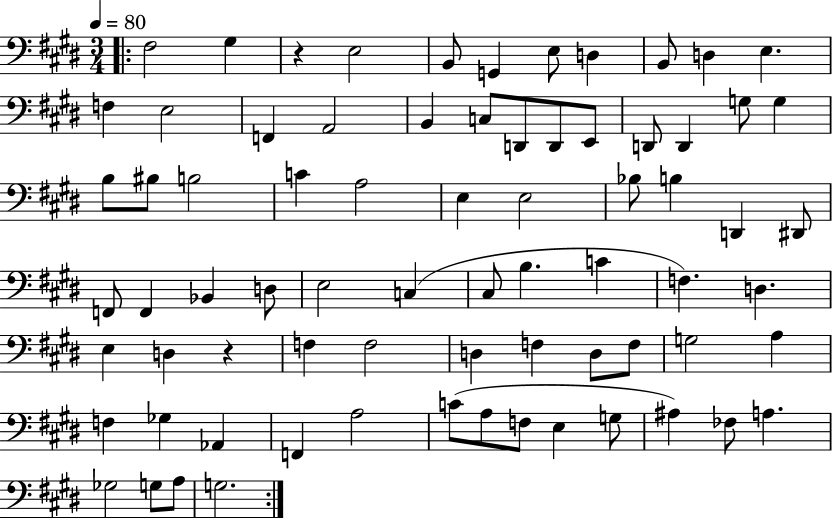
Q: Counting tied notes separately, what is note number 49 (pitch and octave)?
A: F3